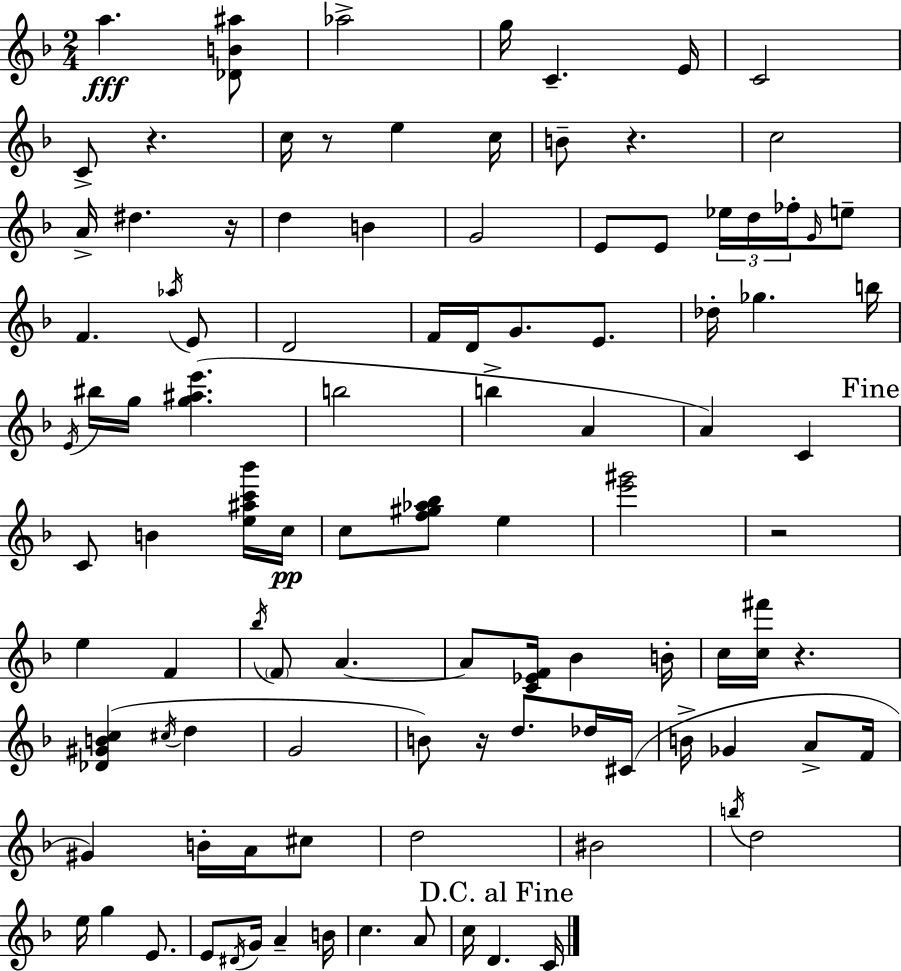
A5/q. [Db4,B4,A#5]/e Ab5/h G5/s C4/q. E4/s C4/h C4/e R/q. C5/s R/e E5/q C5/s B4/e R/q. C5/h A4/s D#5/q. R/s D5/q B4/q G4/h E4/e E4/e 3(Eb5/s D5/s Fb5/s) {G4/s} E5/e F4/q. {Ab5/s} E4/e D4/h F4/s D4/s G4/e. E4/e. Db5/s Gb5/q. B5/s {E4/s} B#5/s G5/s [G5,A#5,E6]/q. B5/h B5/q A4/q A4/q C4/q C4/e B4/q [E5,A#5,C6,Bb6]/s C5/s C5/e [F5,G#5,Ab5,Bb5]/e E5/q [E6,G#6]/h R/h E5/q F4/q {Bb5/s} F4/e A4/q. A4/e [C4,Eb4,F4]/s Bb4/q B4/s C5/s [C5,F#6]/s R/q. [Db4,G#4,B4,C5]/q {C#5/s} D5/q G4/h B4/e R/s D5/e. Db5/s C#4/s B4/s Gb4/q A4/e F4/s G#4/q B4/s A4/s C#5/e D5/h B#4/h {B5/s} D5/h E5/s G5/q E4/e. E4/e {D#4/s} G4/s A4/q B4/s C5/q. A4/e C5/s D4/q. C4/s